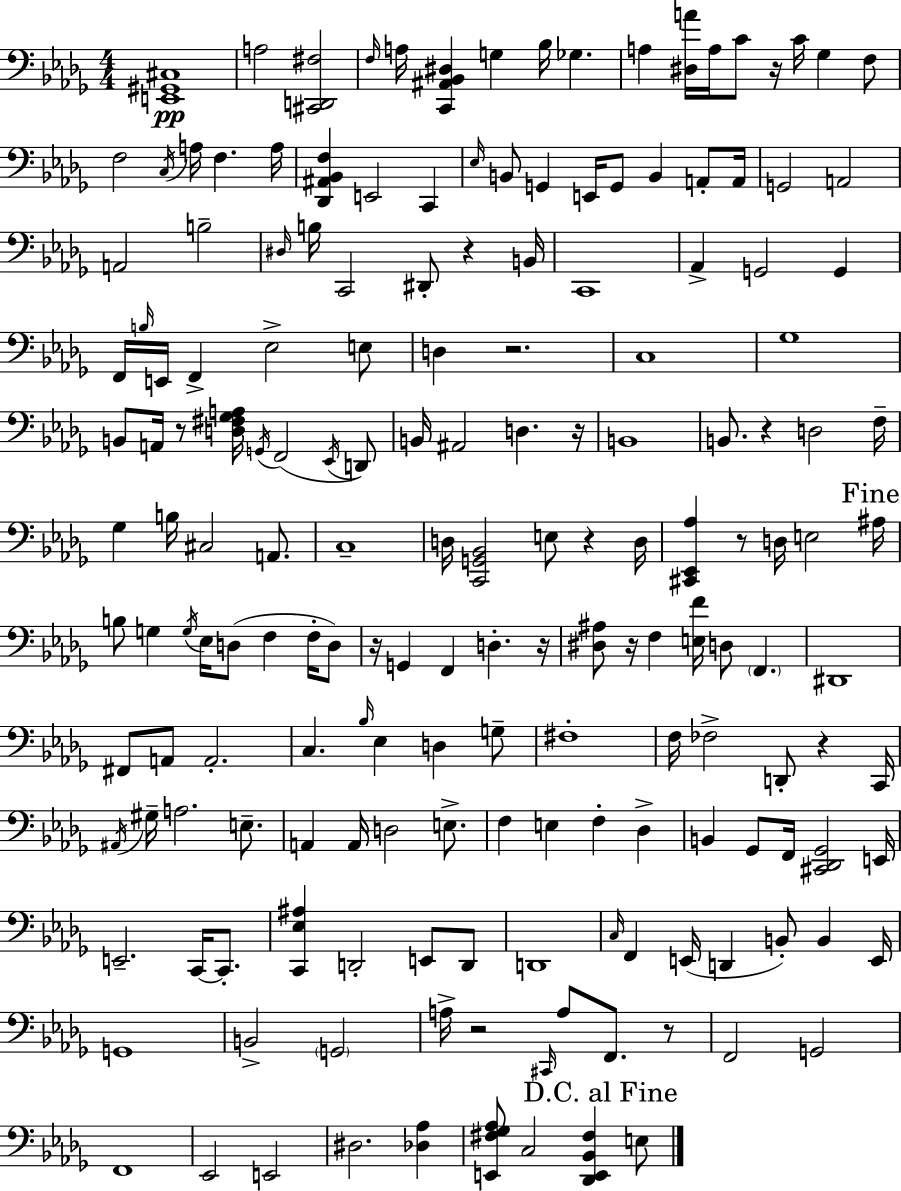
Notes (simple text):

[E2,G#2,C#3]/w A3/h [C#2,D2,F#3]/h {F3/s} A3/s [C2,A#2,Bb2,D#3]/q G3/q Bb3/s Gb3/q. A3/q [D#3,A4]/s A3/s C4/e R/s C4/s Gb3/q F3/e F3/h {C3/s} A3/s F3/q. A3/s [Db2,A#2,Bb2,F3]/q E2/h C2/q {Eb3/s} B2/e G2/q E2/s G2/e B2/q A2/e A2/s G2/h A2/h A2/h B3/h {D#3/s} B3/s C2/h D#2/e R/q B2/s C2/w Ab2/q G2/h G2/q F2/s {B3/s} E2/s F2/q Eb3/h E3/e D3/q R/h. C3/w Gb3/w B2/e A2/s R/e [D3,F#3,Gb3,A3]/s {G2/s} F2/h {Eb2/s} D2/e B2/s A#2/h D3/q. R/s B2/w B2/e. R/q D3/h F3/s Gb3/q B3/s C#3/h A2/e. C3/w D3/s [C2,G2,Bb2]/h E3/e R/q D3/s [C#2,Eb2,Ab3]/q R/e D3/s E3/h A#3/s B3/e G3/q {G3/s} Eb3/s D3/e F3/q F3/s D3/e R/s G2/q F2/q D3/q. R/s [D#3,A#3]/e R/s F3/q [E3,F4]/s D3/e F2/q. D#2/w F#2/e A2/e A2/h. C3/q. {Bb3/s} Eb3/q D3/q G3/e F#3/w F3/s Fb3/h D2/e R/q C2/s {A#2/s} G#3/s A3/h. E3/e. A2/q A2/s D3/h E3/e. F3/q E3/q F3/q Db3/q B2/q Gb2/e F2/s [C#2,Db2,Gb2]/h E2/s E2/h. C2/s C2/e. [C2,Eb3,A#3]/q D2/h E2/e D2/e D2/w {C3/s} F2/q E2/s D2/q B2/e B2/q E2/s G2/w B2/h G2/h A3/s R/h {C#2/s} A3/e F2/e. R/e F2/h G2/h F2/w Eb2/h E2/h D#3/h. [Db3,Ab3]/q [E2,F#3,Gb3,Ab3]/e C3/h [Db2,E2,Bb2,F#3]/q E3/e